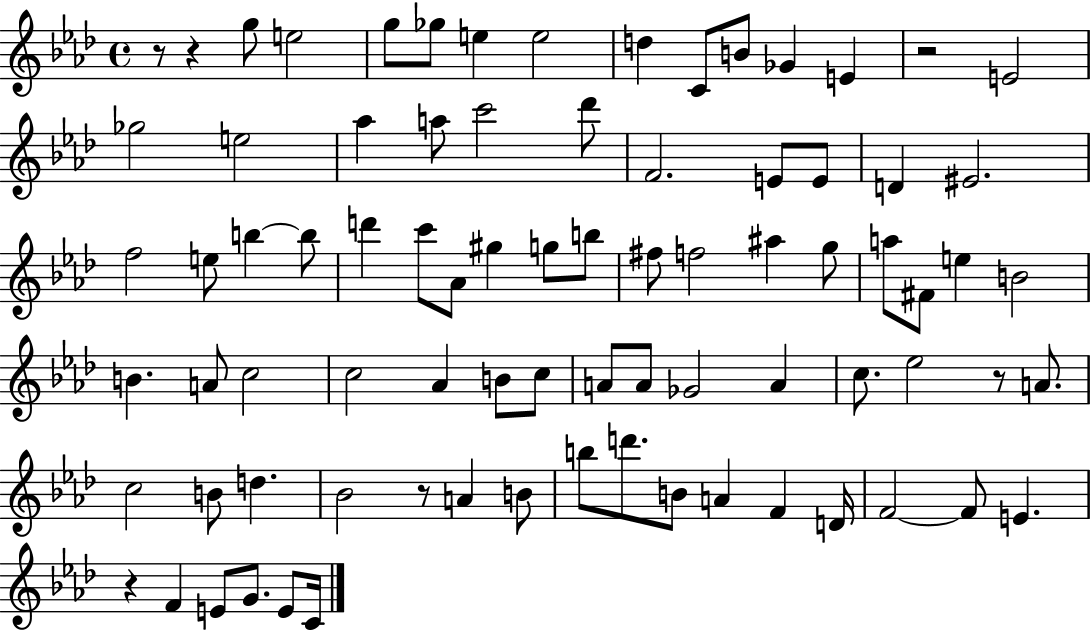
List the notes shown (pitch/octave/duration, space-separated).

R/e R/q G5/e E5/h G5/e Gb5/e E5/q E5/h D5/q C4/e B4/e Gb4/q E4/q R/h E4/h Gb5/h E5/h Ab5/q A5/e C6/h Db6/e F4/h. E4/e E4/e D4/q E#4/h. F5/h E5/e B5/q B5/e D6/q C6/e Ab4/e G#5/q G5/e B5/e F#5/e F5/h A#5/q G5/e A5/e F#4/e E5/q B4/h B4/q. A4/e C5/h C5/h Ab4/q B4/e C5/e A4/e A4/e Gb4/h A4/q C5/e. Eb5/h R/e A4/e. C5/h B4/e D5/q. Bb4/h R/e A4/q B4/e B5/e D6/e. B4/e A4/q F4/q D4/s F4/h F4/e E4/q. R/q F4/q E4/e G4/e. E4/e C4/s